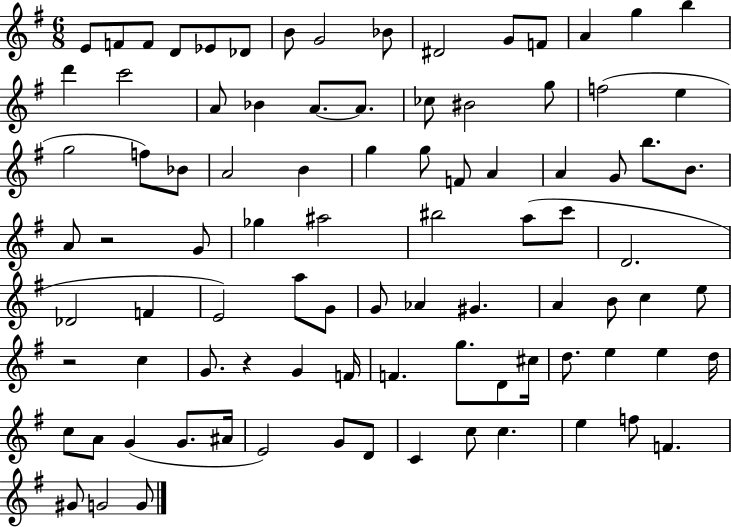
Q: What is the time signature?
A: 6/8